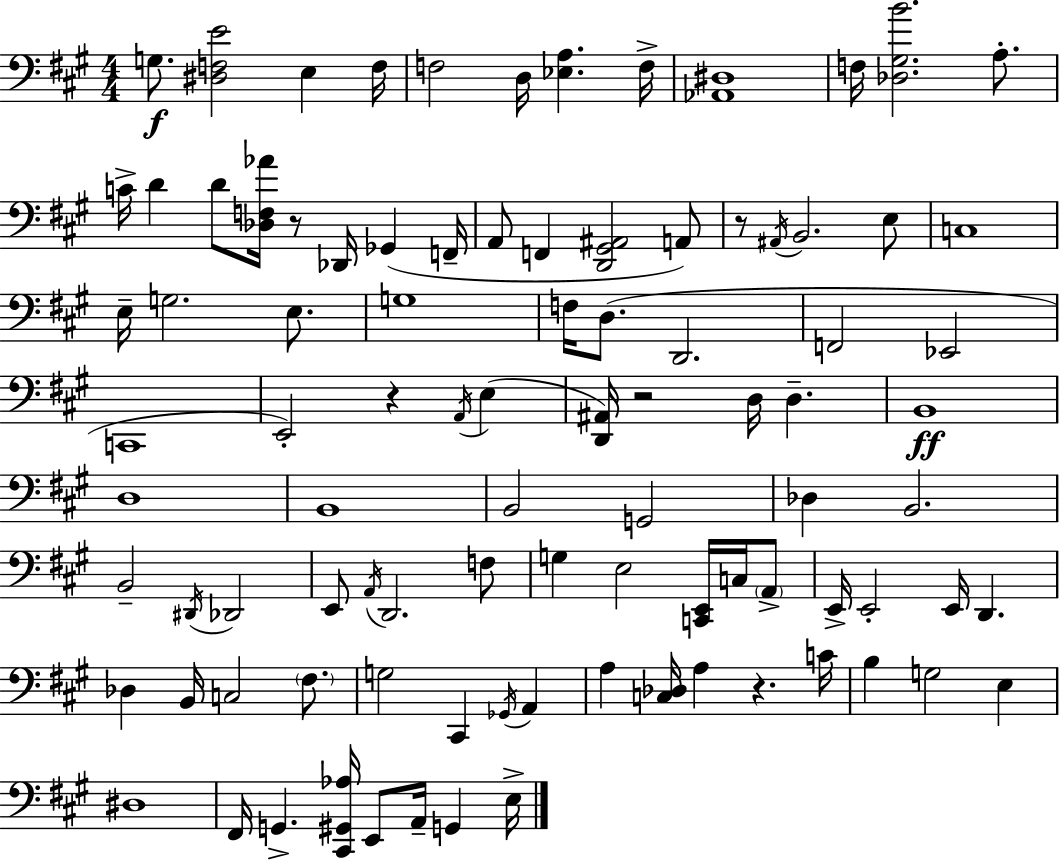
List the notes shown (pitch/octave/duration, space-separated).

G3/e. [D#3,F3,E4]/h E3/q F3/s F3/h D3/s [Eb3,A3]/q. F3/s [Ab2,D#3]/w F3/s [Db3,G#3,B4]/h. A3/e. C4/s D4/q D4/e [Db3,F3,Ab4]/s R/e Db2/s Gb2/q F2/s A2/e F2/q [D2,G#2,A#2]/h A2/e R/e {A#2/s} B2/h. E3/e C3/w E3/s G3/h. E3/e. G3/w F3/s D3/e. D2/h. F2/h Eb2/h C2/w E2/h R/q {A2/s} E3/q [D2,A#2]/s R/h D3/s D3/q. B2/w D3/w B2/w B2/h G2/h Db3/q B2/h. B2/h {D#2/s} Db2/h E2/e {A2/s} D2/h. F3/e G3/q E3/h [C2,E2]/s C3/s A2/e E2/s E2/h E2/s D2/q. Db3/q B2/s C3/h F#3/e. G3/h C#2/q {Gb2/s} A2/q A3/q [C3,Db3]/s A3/q R/q. C4/s B3/q G3/h E3/q D#3/w F#2/s G2/q. [C#2,G#2,Ab3]/s E2/e A2/s G2/q E3/s